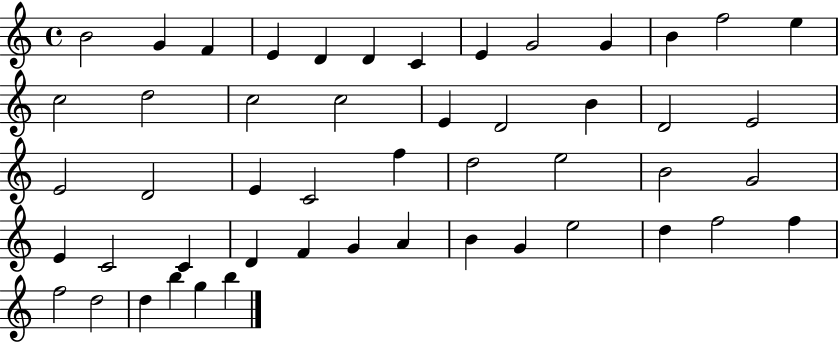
B4/h G4/q F4/q E4/q D4/q D4/q C4/q E4/q G4/h G4/q B4/q F5/h E5/q C5/h D5/h C5/h C5/h E4/q D4/h B4/q D4/h E4/h E4/h D4/h E4/q C4/h F5/q D5/h E5/h B4/h G4/h E4/q C4/h C4/q D4/q F4/q G4/q A4/q B4/q G4/q E5/h D5/q F5/h F5/q F5/h D5/h D5/q B5/q G5/q B5/q